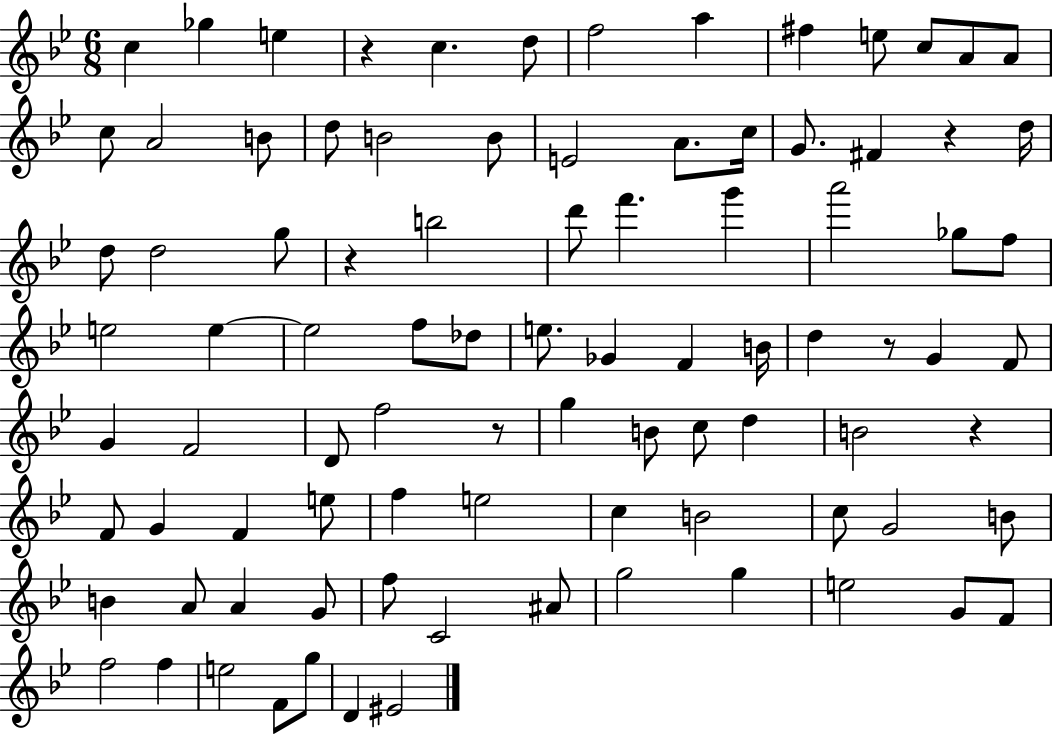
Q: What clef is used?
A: treble